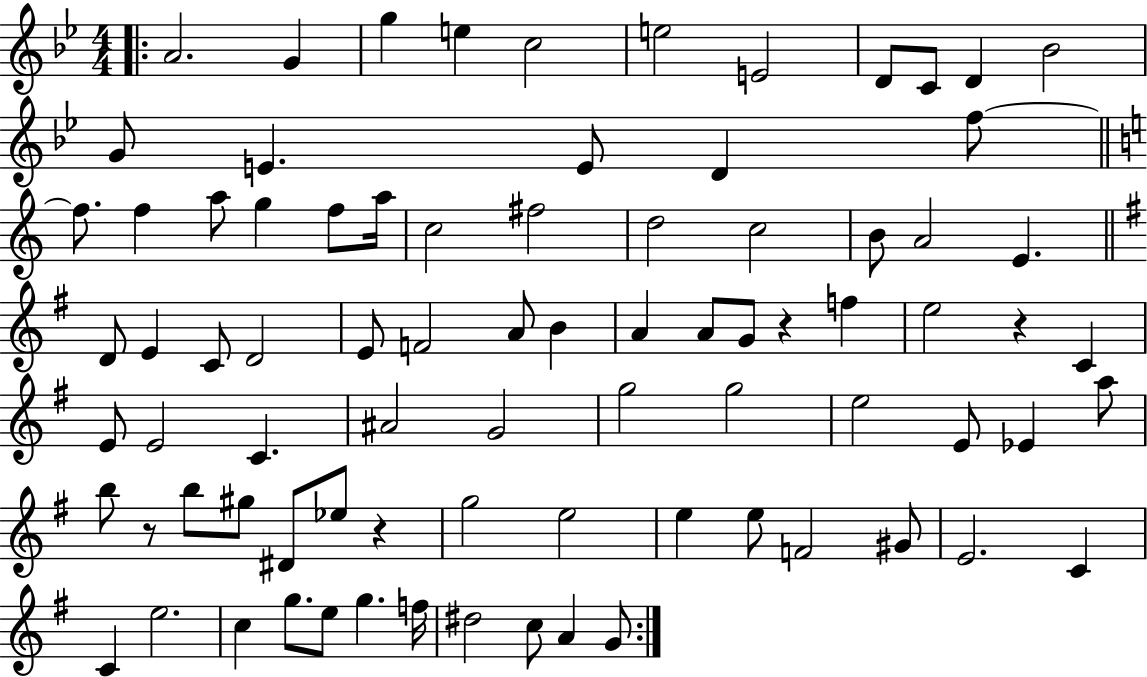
{
  \clef treble
  \numericTimeSignature
  \time 4/4
  \key bes \major
  \repeat volta 2 { \bar ".|:" a'2. g'4 | g''4 e''4 c''2 | e''2 e'2 | d'8 c'8 d'4 bes'2 | \break g'8 e'4. e'8 d'4 f''8~ | \bar "||" \break \key c \major f''8. f''4 a''8 g''4 f''8 a''16 | c''2 fis''2 | d''2 c''2 | b'8 a'2 e'4. | \break \bar "||" \break \key g \major d'8 e'4 c'8 d'2 | e'8 f'2 a'8 b'4 | a'4 a'8 g'8 r4 f''4 | e''2 r4 c'4 | \break e'8 e'2 c'4. | ais'2 g'2 | g''2 g''2 | e''2 e'8 ees'4 a''8 | \break b''8 r8 b''8 gis''8 dis'8 ees''8 r4 | g''2 e''2 | e''4 e''8 f'2 gis'8 | e'2. c'4 | \break c'4 e''2. | c''4 g''8. e''8 g''4. f''16 | dis''2 c''8 a'4 g'8 | }
}